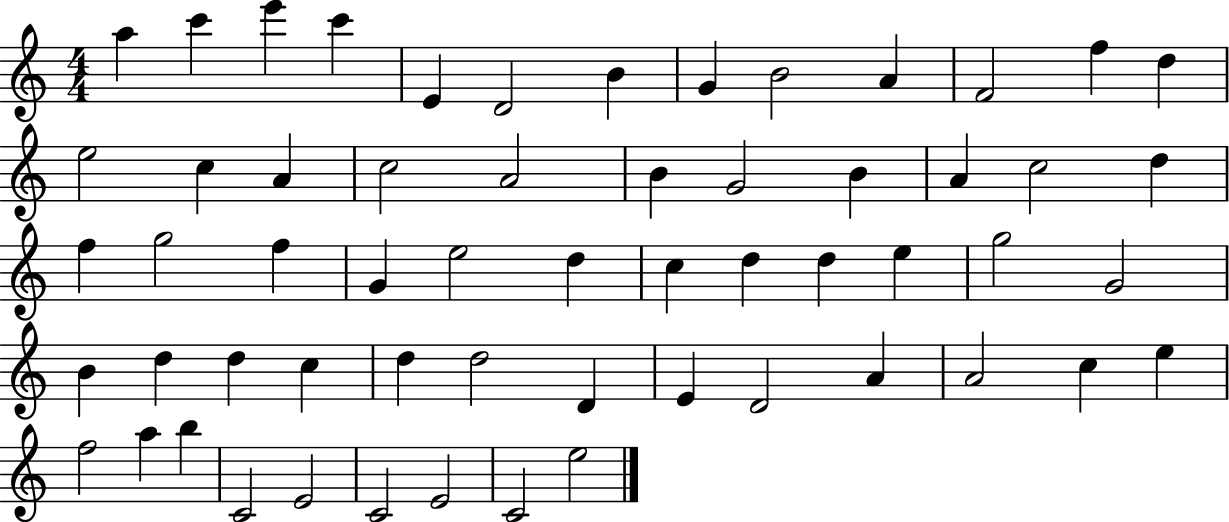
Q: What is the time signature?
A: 4/4